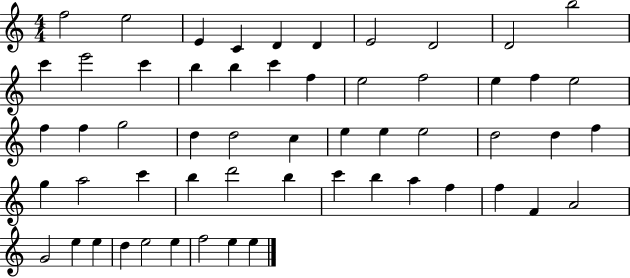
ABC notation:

X:1
T:
M:4/4
L:1/8
K:C
f4 e4 | E2 C2 D2 D2 | E4 D4 | D4 b4 |
c'2 e'4 c'2 | b2 b2 c'2 f2 | e4 f4 | e2 f2 e4 |
f2 f2 g4 | d2 d4 c2 | e2 e2 e4 | d4 d2 f2 |
g2 a4 c'2 | b2 d'4 b2 | c'2 b2 a2 f2 | f2 F2 A4 |
G4 e2 e2 | d2 e4 e2 | f4 e2 e2 |]